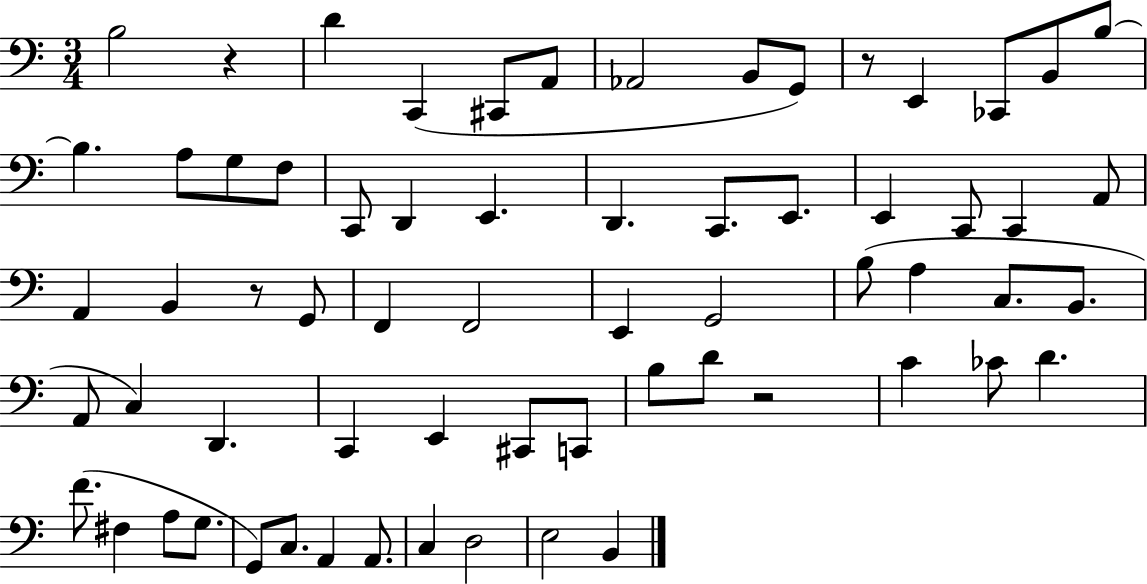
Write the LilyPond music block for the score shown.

{
  \clef bass
  \numericTimeSignature
  \time 3/4
  \key c \major
  b2 r4 | d'4 c,4( cis,8 a,8 | aes,2 b,8 g,8) | r8 e,4 ces,8 b,8 b8~ | \break b4. a8 g8 f8 | c,8 d,4 e,4. | d,4. c,8. e,8. | e,4 c,8 c,4 a,8 | \break a,4 b,4 r8 g,8 | f,4 f,2 | e,4 g,2 | b8( a4 c8. b,8. | \break a,8 c4) d,4. | c,4 e,4 cis,8 c,8 | b8 d'8 r2 | c'4 ces'8 d'4. | \break f'8.( fis4 a8 g8. | g,8) c8. a,4 a,8. | c4 d2 | e2 b,4 | \break \bar "|."
}